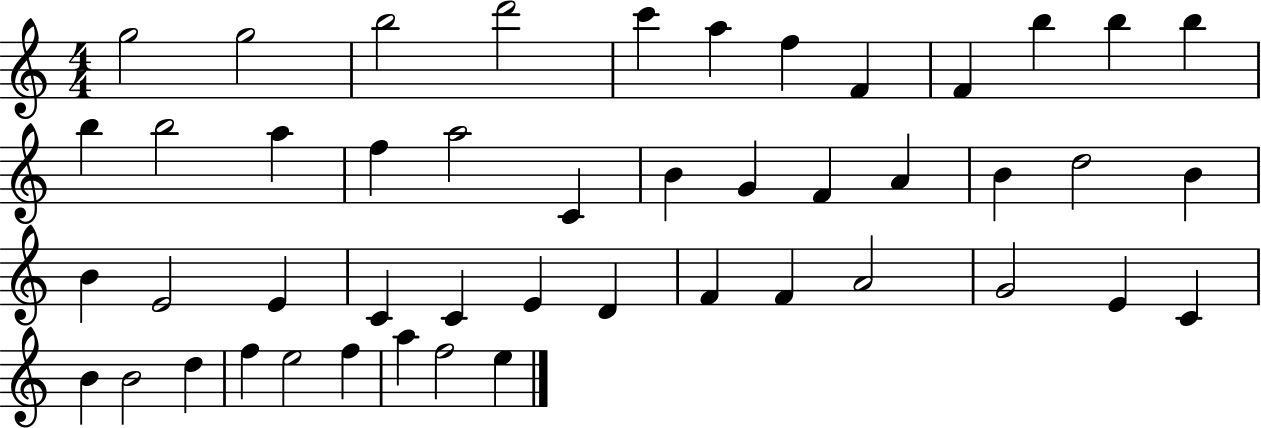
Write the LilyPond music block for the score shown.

{
  \clef treble
  \numericTimeSignature
  \time 4/4
  \key c \major
  g''2 g''2 | b''2 d'''2 | c'''4 a''4 f''4 f'4 | f'4 b''4 b''4 b''4 | \break b''4 b''2 a''4 | f''4 a''2 c'4 | b'4 g'4 f'4 a'4 | b'4 d''2 b'4 | \break b'4 e'2 e'4 | c'4 c'4 e'4 d'4 | f'4 f'4 a'2 | g'2 e'4 c'4 | \break b'4 b'2 d''4 | f''4 e''2 f''4 | a''4 f''2 e''4 | \bar "|."
}